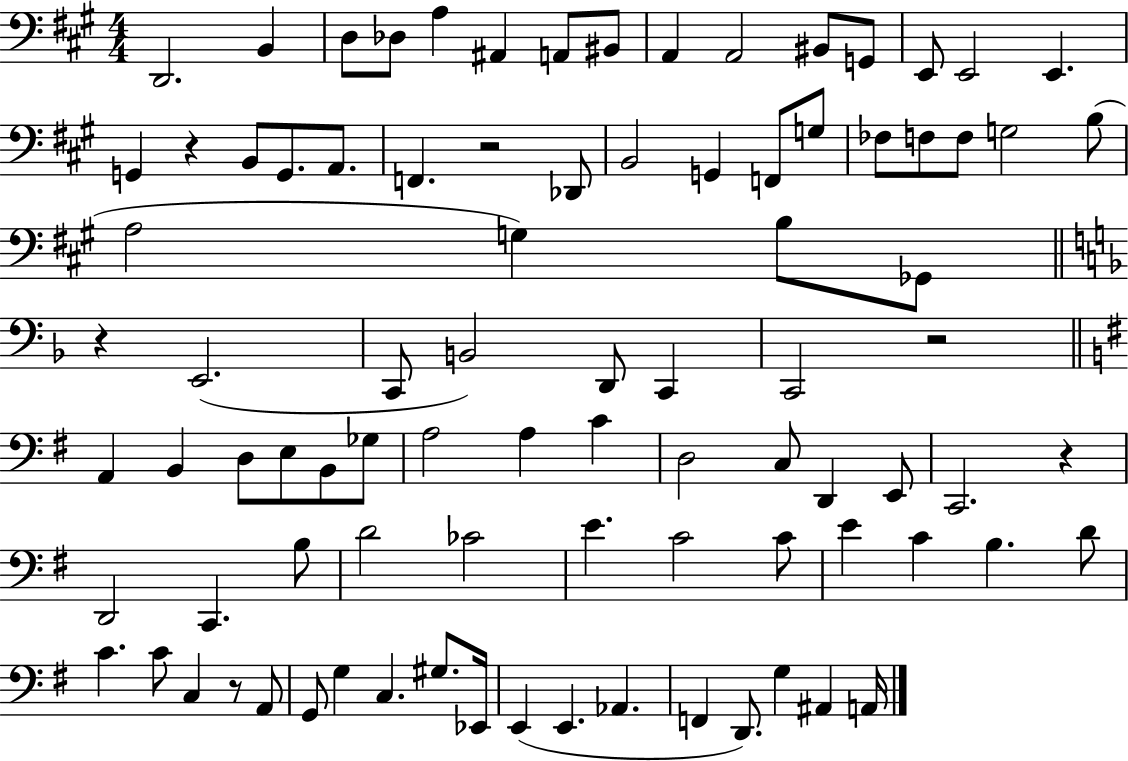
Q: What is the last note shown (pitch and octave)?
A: A2